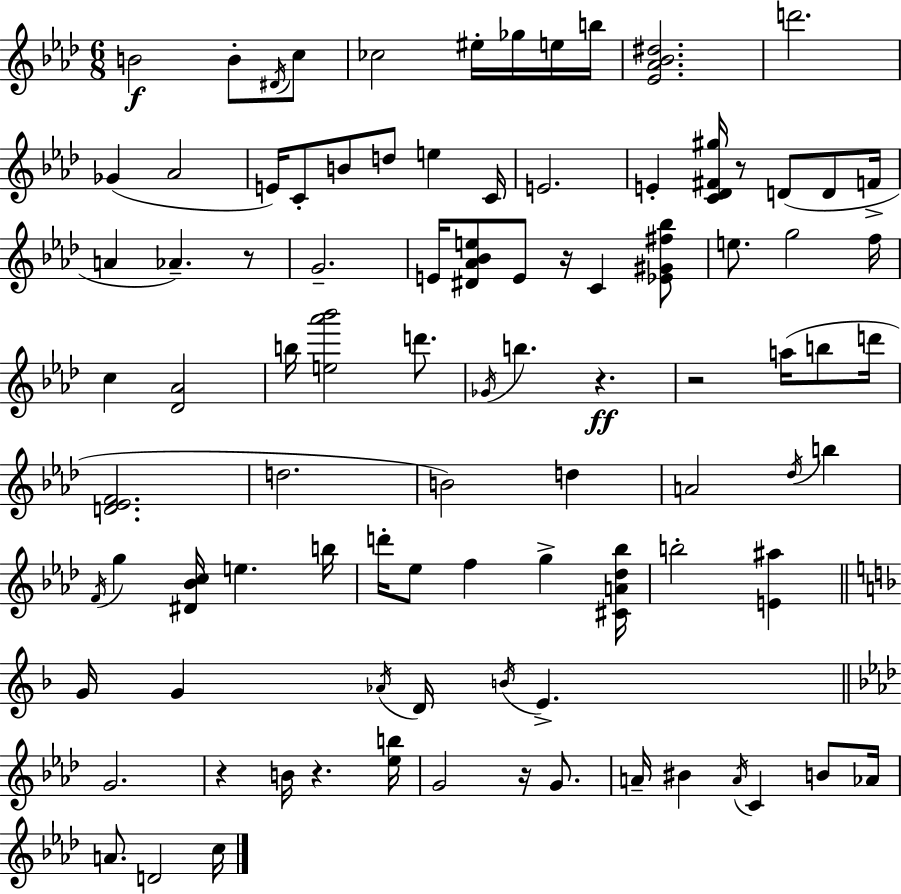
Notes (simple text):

B4/h B4/e {D#4/s} C5/e Cb5/h E#5/s Gb5/s E5/s B5/s [Eb4,Ab4,Bb4,D#5]/h. D6/h. Gb4/q Ab4/h E4/s C4/e B4/e D5/e E5/q C4/s E4/h. E4/q [C4,Db4,F#4,G#5]/s R/e D4/e D4/e F4/s A4/q Ab4/q. R/e G4/h. E4/s [D#4,Ab4,Bb4,E5]/e E4/e R/s C4/q [Eb4,G#4,F#5,Bb5]/e E5/e. G5/h F5/s C5/q [Db4,Ab4]/h B5/s [E5,Ab6,Bb6]/h D6/e. {Gb4/s} B5/q. R/q. R/h A5/s B5/e D6/s [D4,Eb4,F4]/h. D5/h. B4/h D5/q A4/h {Db5/s} B5/q {F4/s} G5/q [D#4,Bb4,C5]/s E5/q. B5/s D6/s Eb5/e F5/q G5/q [C#4,A4,Db5,Bb5]/s B5/h [E4,A#5]/q G4/s G4/q {Ab4/s} D4/s {B4/s} E4/q. G4/h. R/q B4/s R/q. [Eb5,B5]/s G4/h R/s G4/e. A4/s B#4/q {A4/s} C4/q B4/e Ab4/s A4/e. D4/h C5/s